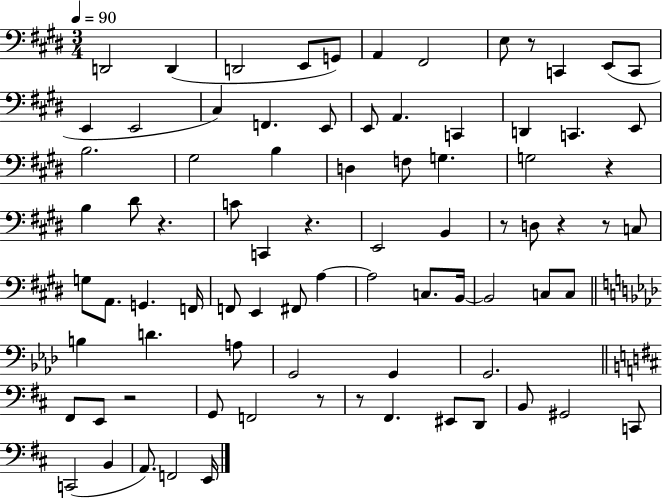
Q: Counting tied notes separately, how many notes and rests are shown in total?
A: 82